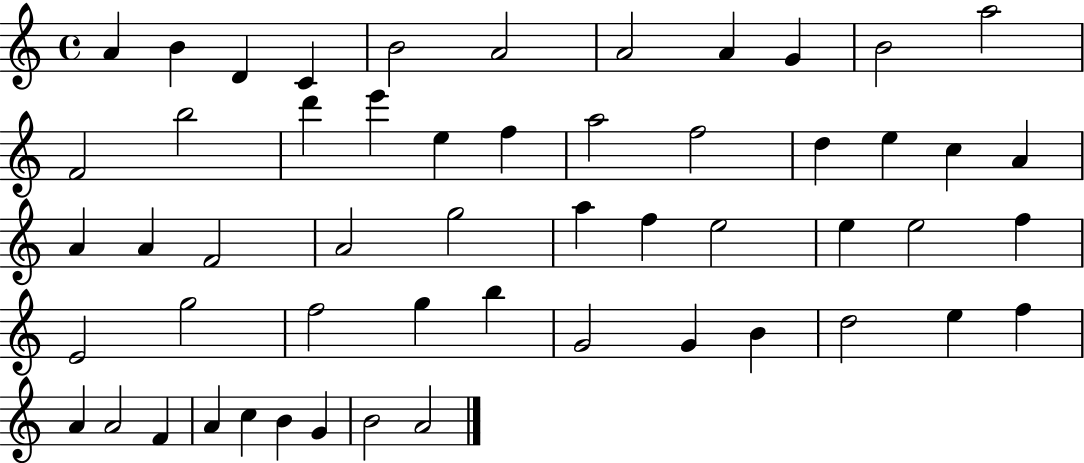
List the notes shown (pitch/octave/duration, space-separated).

A4/q B4/q D4/q C4/q B4/h A4/h A4/h A4/q G4/q B4/h A5/h F4/h B5/h D6/q E6/q E5/q F5/q A5/h F5/h D5/q E5/q C5/q A4/q A4/q A4/q F4/h A4/h G5/h A5/q F5/q E5/h E5/q E5/h F5/q E4/h G5/h F5/h G5/q B5/q G4/h G4/q B4/q D5/h E5/q F5/q A4/q A4/h F4/q A4/q C5/q B4/q G4/q B4/h A4/h